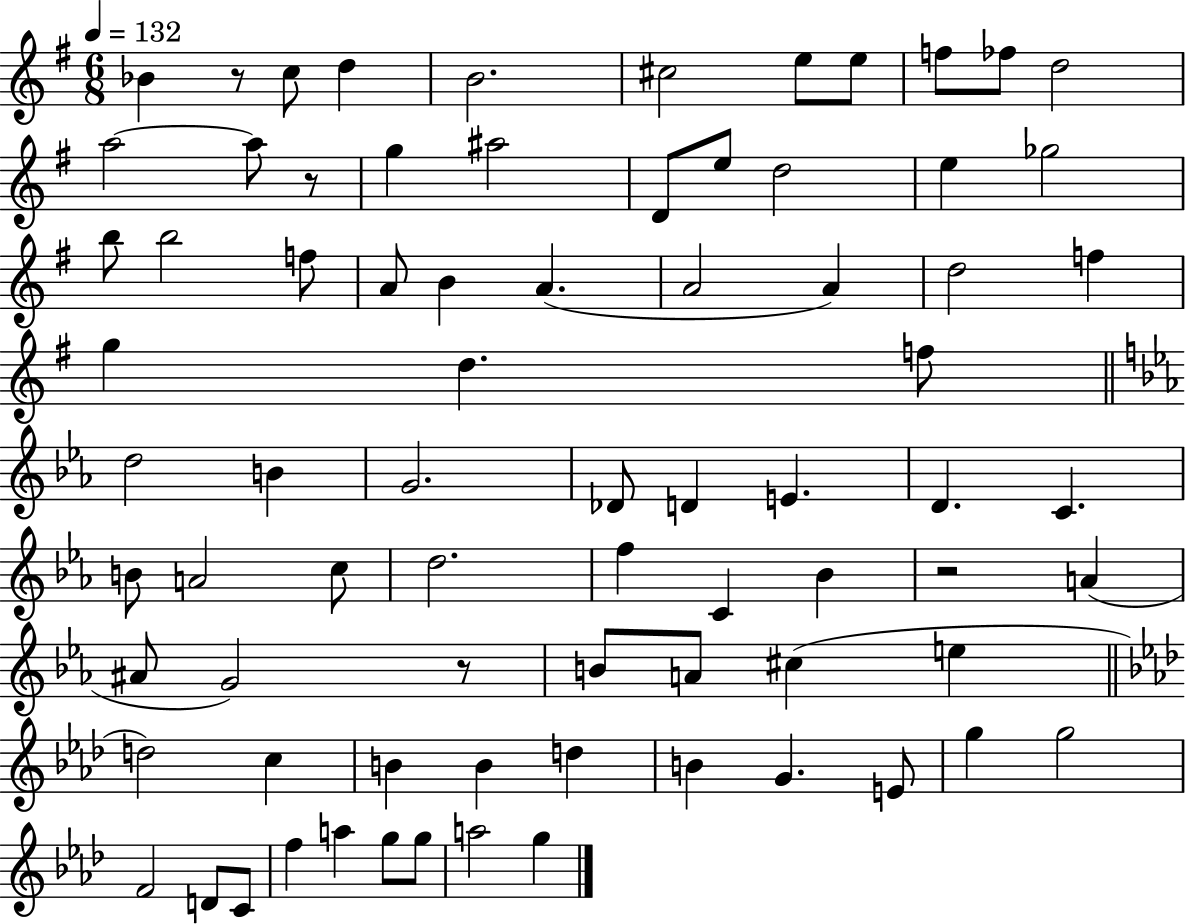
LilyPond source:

{
  \clef treble
  \numericTimeSignature
  \time 6/8
  \key g \major
  \tempo 4 = 132
  bes'4 r8 c''8 d''4 | b'2. | cis''2 e''8 e''8 | f''8 fes''8 d''2 | \break a''2~ a''8 r8 | g''4 ais''2 | d'8 e''8 d''2 | e''4 ges''2 | \break b''8 b''2 f''8 | a'8 b'4 a'4.( | a'2 a'4) | d''2 f''4 | \break g''4 d''4. f''8 | \bar "||" \break \key ees \major d''2 b'4 | g'2. | des'8 d'4 e'4. | d'4. c'4. | \break b'8 a'2 c''8 | d''2. | f''4 c'4 bes'4 | r2 a'4( | \break ais'8 g'2) r8 | b'8 a'8 cis''4( e''4 | \bar "||" \break \key aes \major d''2) c''4 | b'4 b'4 d''4 | b'4 g'4. e'8 | g''4 g''2 | \break f'2 d'8 c'8 | f''4 a''4 g''8 g''8 | a''2 g''4 | \bar "|."
}